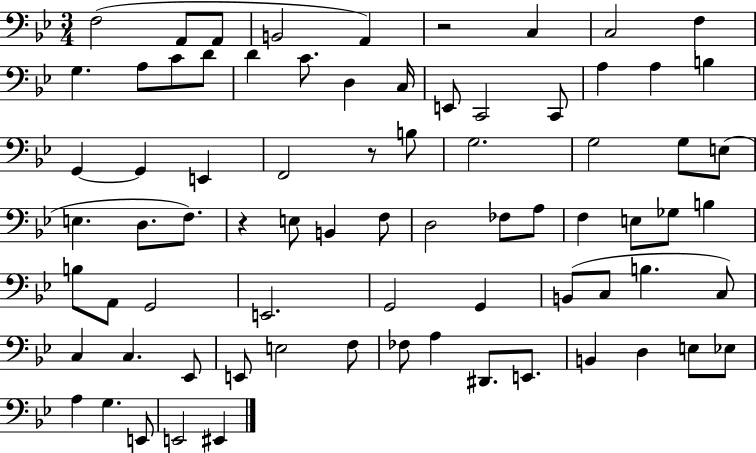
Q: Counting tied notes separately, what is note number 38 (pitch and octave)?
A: D3